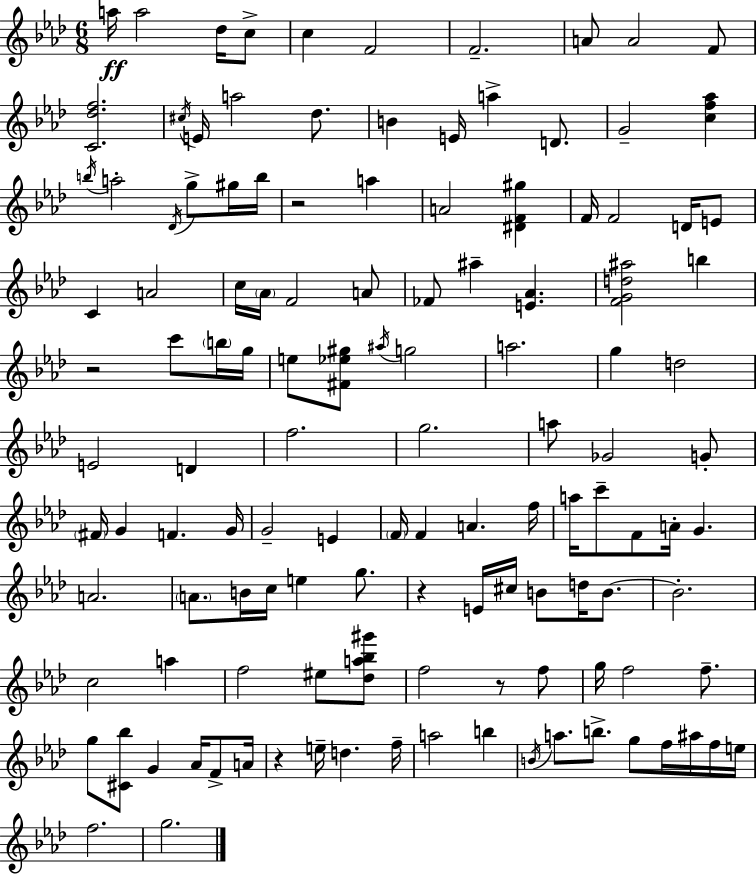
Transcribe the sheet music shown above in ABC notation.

X:1
T:
M:6/8
L:1/8
K:Fm
!ff!=a/2 =a4 d/2 !accent!c | c2 F4 | !tenuto!F6 | =A =A4 F |
[Cdf]6 | {/^c/2} =E/2 =a4 d3/2 | =B2 =E/2 !accent!=a2 =D3/2 | !tenuto!G4 [cfa]2 |
{/=b/2} .=a4 {/D/2} !accent!g ^g/2 =b/2 | z4 =a2 | =A4 [^DF^g]2 | F/2 F4 =D/2 =E |
C2 =A4 | c/2 A/2 F4 =A | _F !tenuto!^a2 [=E_A]3 | [FG=d^a]4 =b2 |
z4 c' =b/2 g/2 | =e [^F_e^g] {/^a/2} =g4 | =a6 | g2 =d4 |
=E4 =D2 | f6 | g6 | =a _G4 .=G |
^F/2 G2 =F3 G/2 | !tenuto!G4 =E2 | F/2 F2 =A3 f/2 | =a/2 !tenuto!c' F .=A/2 G3 |
=A6 | =A3/2 =B/2 c/2 =e2 g3/2 | z2 =E/2 ^c/2 =B =d/2 =B3/2- | .=B6 |
c4 =a2 | f4 ^e [d=ab^g'] | f4 z f | g/2 f4 !tenuto!f3/2 |
g [^Cb] G2 A/2 !accent!F =A/2 | z2 !tenuto!=e/2 =d3 !tenuto!f/2 | =a4 =b2 | {/=B/2} =a3/2 !accent!=b3/2 g f/2 ^a/2 f/2 =e/2 |
f6 | g6 |]